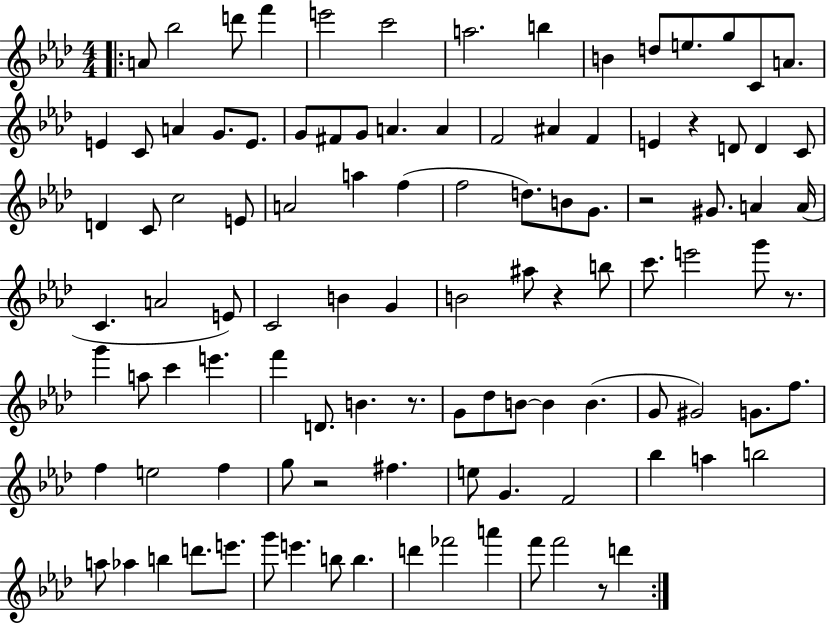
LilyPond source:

{
  \clef treble
  \numericTimeSignature
  \time 4/4
  \key aes \major
  \repeat volta 2 { \bar ".|:" a'8 bes''2 d'''8 f'''4 | e'''2 c'''2 | a''2. b''4 | b'4 d''8 e''8. g''8 c'8 a'8. | \break e'4 c'8 a'4 g'8. e'8. | g'8 fis'8 g'8 a'4. a'4 | f'2 ais'4 f'4 | e'4 r4 d'8 d'4 c'8 | \break d'4 c'8 c''2 e'8 | a'2 a''4 f''4( | f''2 d''8.) b'8 g'8. | r2 gis'8. a'4 a'16( | \break c'4. a'2 e'8) | c'2 b'4 g'4 | b'2 ais''8 r4 b''8 | c'''8. e'''2 g'''8 r8. | \break g'''4 a''8 c'''4 e'''4. | f'''4 d'8. b'4. r8. | g'8 des''8 b'8~ b'4 b'4.( | g'8 gis'2) g'8. f''8. | \break f''4 e''2 f''4 | g''8 r2 fis''4. | e''8 g'4. f'2 | bes''4 a''4 b''2 | \break a''8 aes''4 b''4 d'''8. e'''8. | g'''8 e'''4. b''8 b''4. | d'''4 fes'''2 a'''4 | f'''8 f'''2 r8 d'''4 | \break }
}